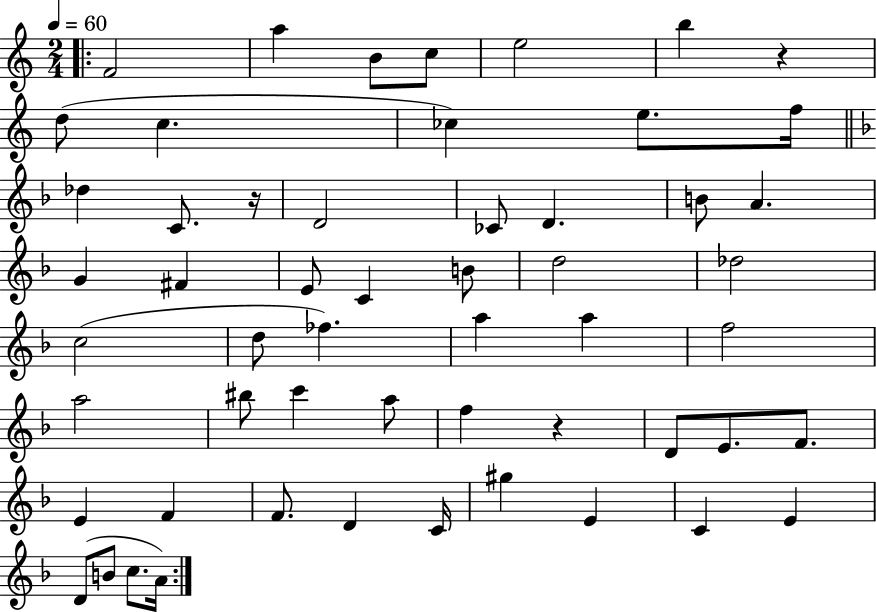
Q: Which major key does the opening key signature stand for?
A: C major